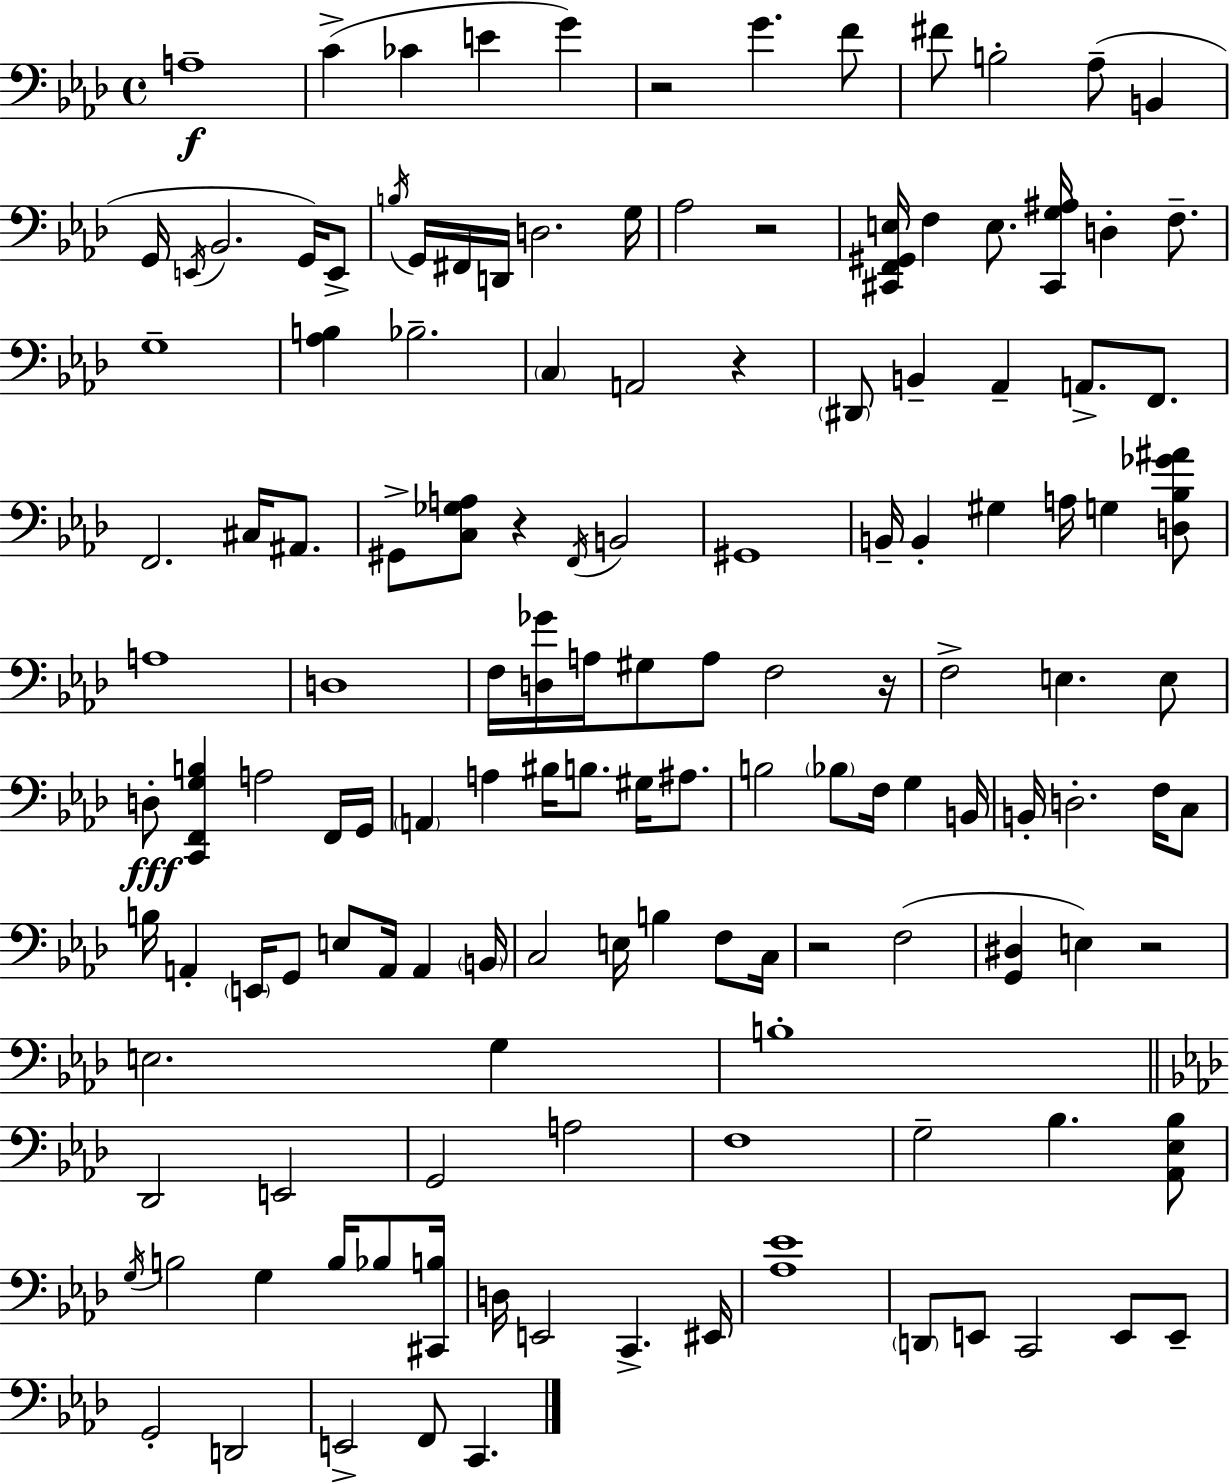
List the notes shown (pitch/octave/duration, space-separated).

A3/w C4/q Cb4/q E4/q G4/q R/h G4/q. F4/e F#4/e B3/h Ab3/e B2/q G2/s {E2/s} Bb2/h. G2/s E2/e {B3/s} G2/s F#2/s D2/s D3/h. G3/s Ab3/h R/h [C#2,F2,G#2,E3]/s F3/q E3/e. [C#2,G3,A#3]/s D3/q F3/e. G3/w [Ab3,B3]/q Bb3/h. C3/q A2/h R/q D#2/e B2/q Ab2/q A2/e. F2/e. F2/h. C#3/s A#2/e. G#2/e [C3,Gb3,A3]/e R/q {F2/s} B2/h G#2/w B2/s B2/q G#3/q A3/s G3/q [D3,Bb3,Gb4,A#4]/e A3/w D3/w F3/s [D3,Gb4]/s A3/s G#3/e A3/e F3/h R/s F3/h E3/q. E3/e D3/e [C2,F2,G3,B3]/q A3/h F2/s G2/s A2/q A3/q B#3/s B3/e. G#3/s A#3/e. B3/h Bb3/e F3/s G3/q B2/s B2/s D3/h. F3/s C3/e B3/s A2/q E2/s G2/e E3/e A2/s A2/q B2/s C3/h E3/s B3/q F3/e C3/s R/h F3/h [G2,D#3]/q E3/q R/h E3/h. G3/q B3/w Db2/h E2/h G2/h A3/h F3/w G3/h Bb3/q. [Ab2,Eb3,Bb3]/e {G3/s} B3/h G3/q B3/s Bb3/e [C#2,B3]/s D3/s E2/h C2/q. E#2/s [Ab3,Eb4]/w D2/e E2/e C2/h E2/e E2/e G2/h D2/h E2/h F2/e C2/q.